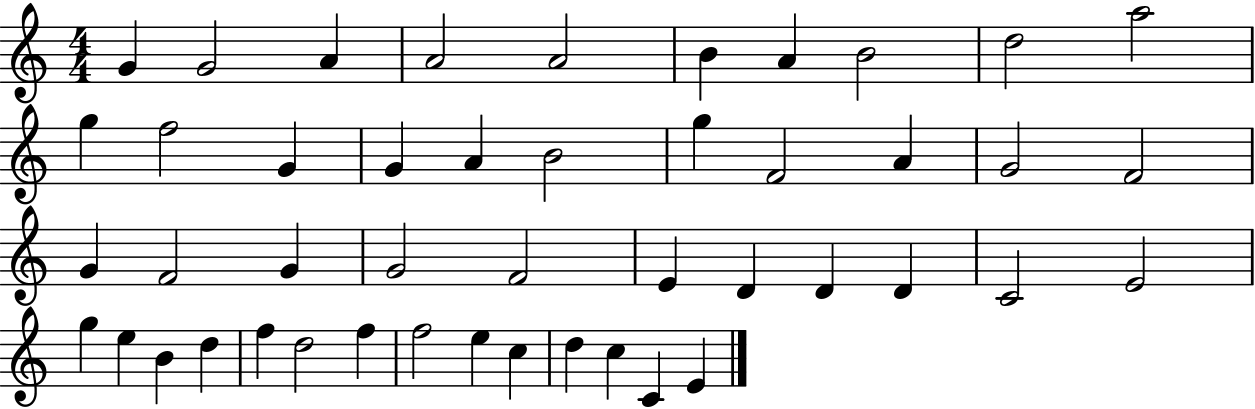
X:1
T:
M:4/4
L:1/8
K:C
G2 G4 A2 | A4 A4 | B2 A2 B4 | d4 a4 |
g2 f4 G2 | G2 A2 B4 | g2 F4 A2 | G4 F4 |
G2 F4 G2 | G4 F4 | E2 D2 D2 D2 | C4 E4 |
g2 e2 B2 d2 | f2 d4 f2 | f4 e2 c2 | d2 c2 C2 E2 |]